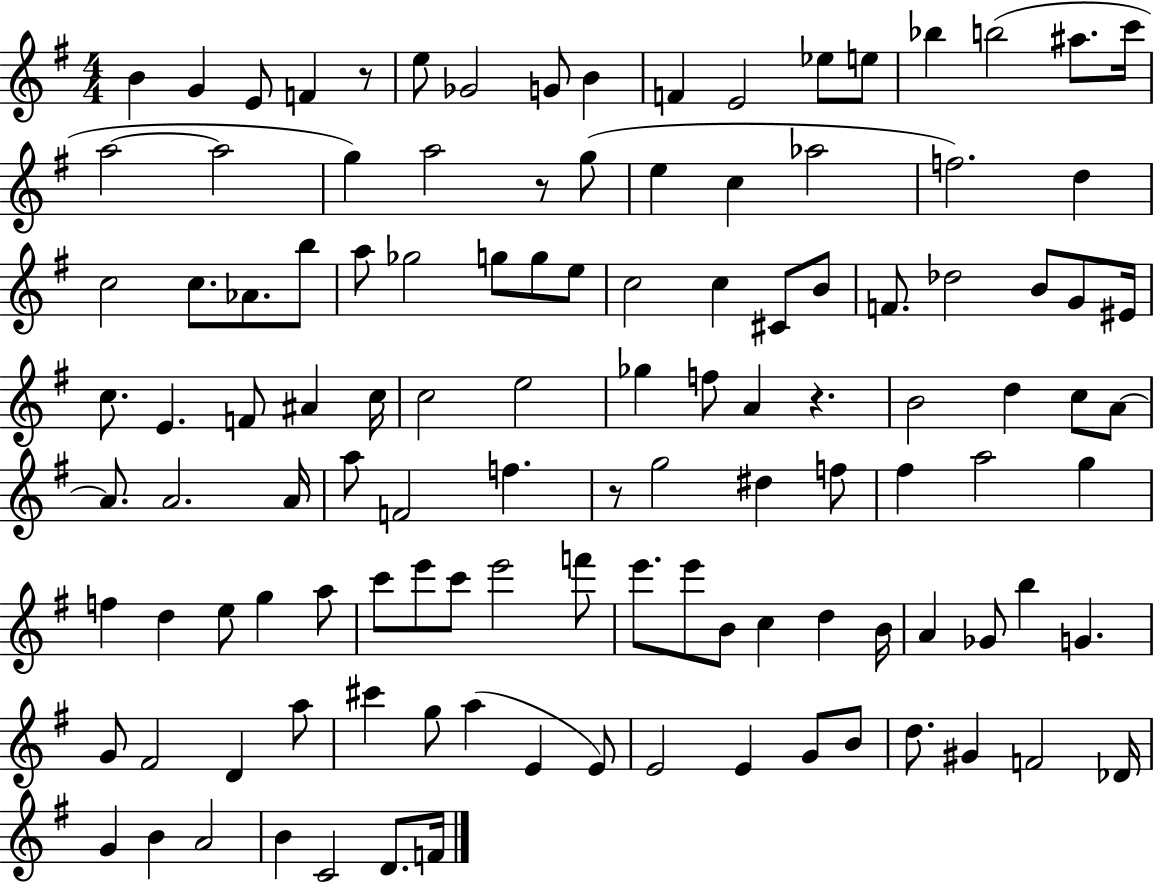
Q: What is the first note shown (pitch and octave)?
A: B4